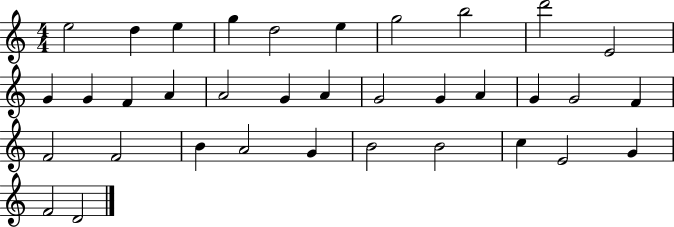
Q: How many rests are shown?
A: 0